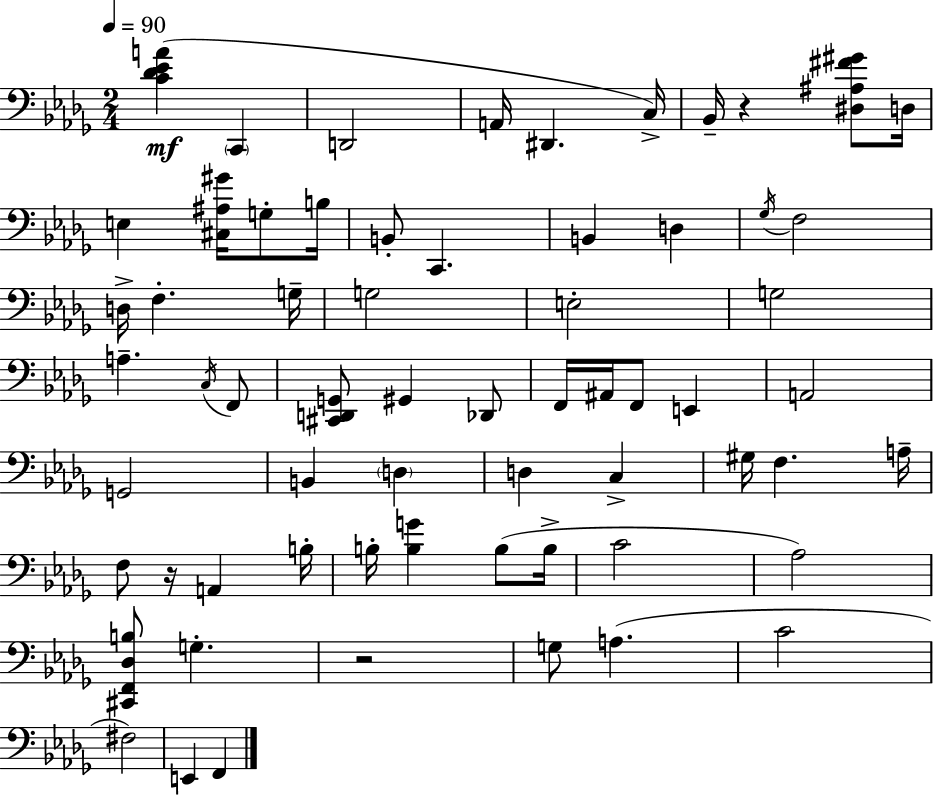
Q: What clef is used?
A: bass